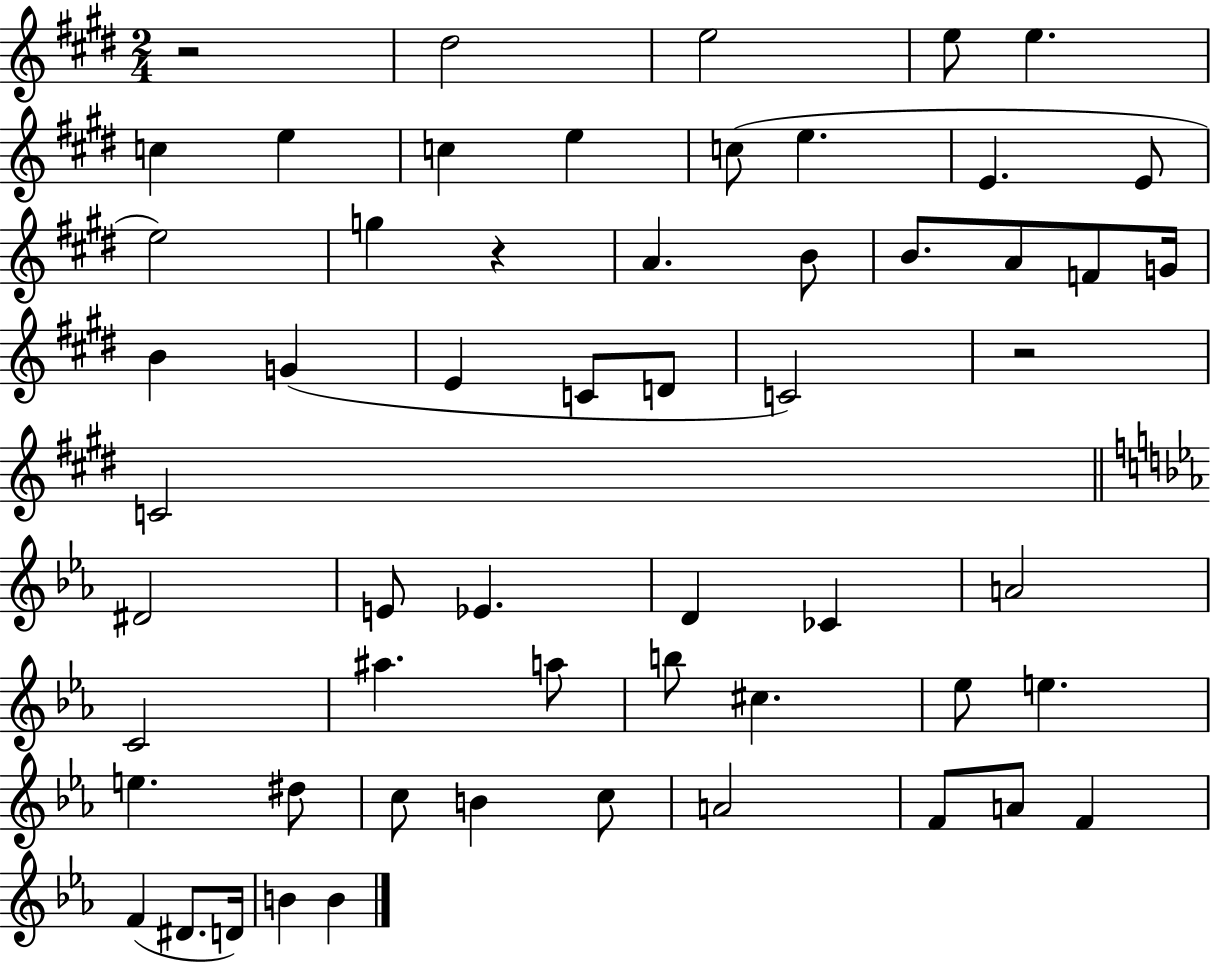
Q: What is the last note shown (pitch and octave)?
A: B4